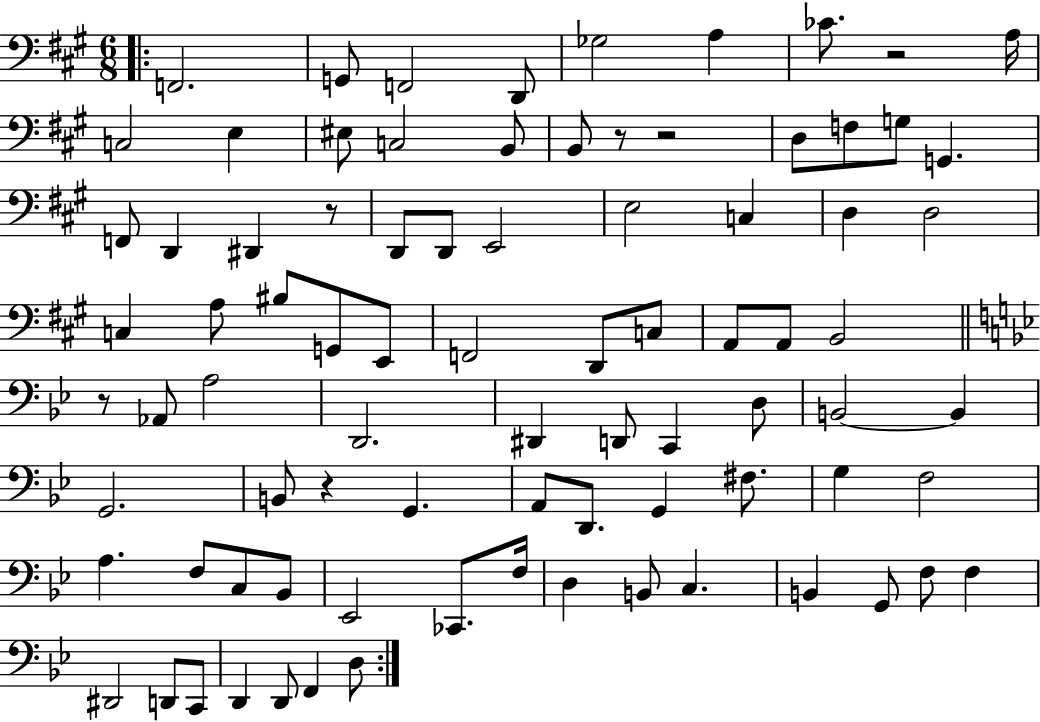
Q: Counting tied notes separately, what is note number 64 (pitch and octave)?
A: F3